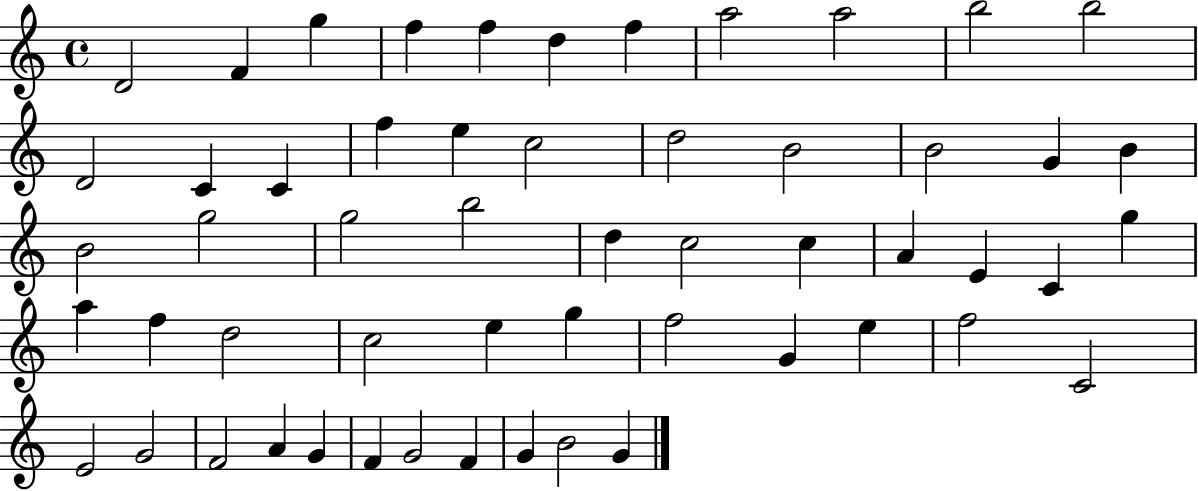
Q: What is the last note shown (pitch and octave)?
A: G4